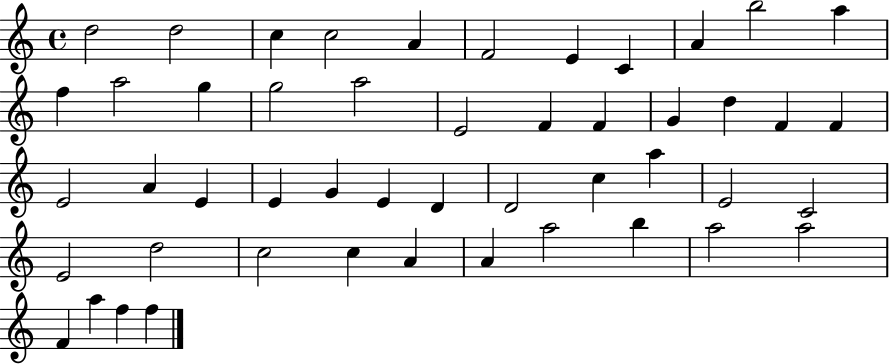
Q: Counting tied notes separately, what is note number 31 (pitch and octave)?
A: D4